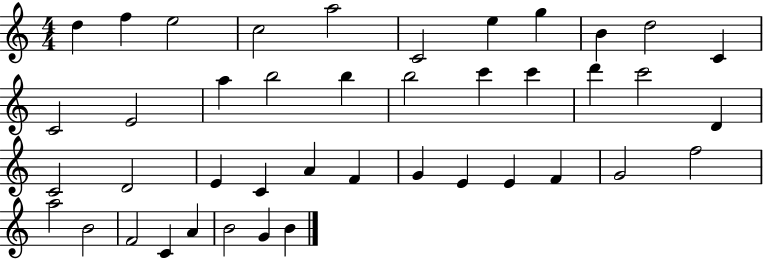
X:1
T:
M:4/4
L:1/8
K:C
d2 f2 e4 | c4 a4 | C4 e2 g2 | B2 d4 C2 |
C4 E4 | a2 b4 b2 | b4 c'2 c'2 | d'2 c'4 D2 |
C4 D4 | E2 C2 A2 F2 | G2 E2 E2 F2 | G4 f4 |
a4 B4 | F4 C2 A2 | B4 G2 B2 |]